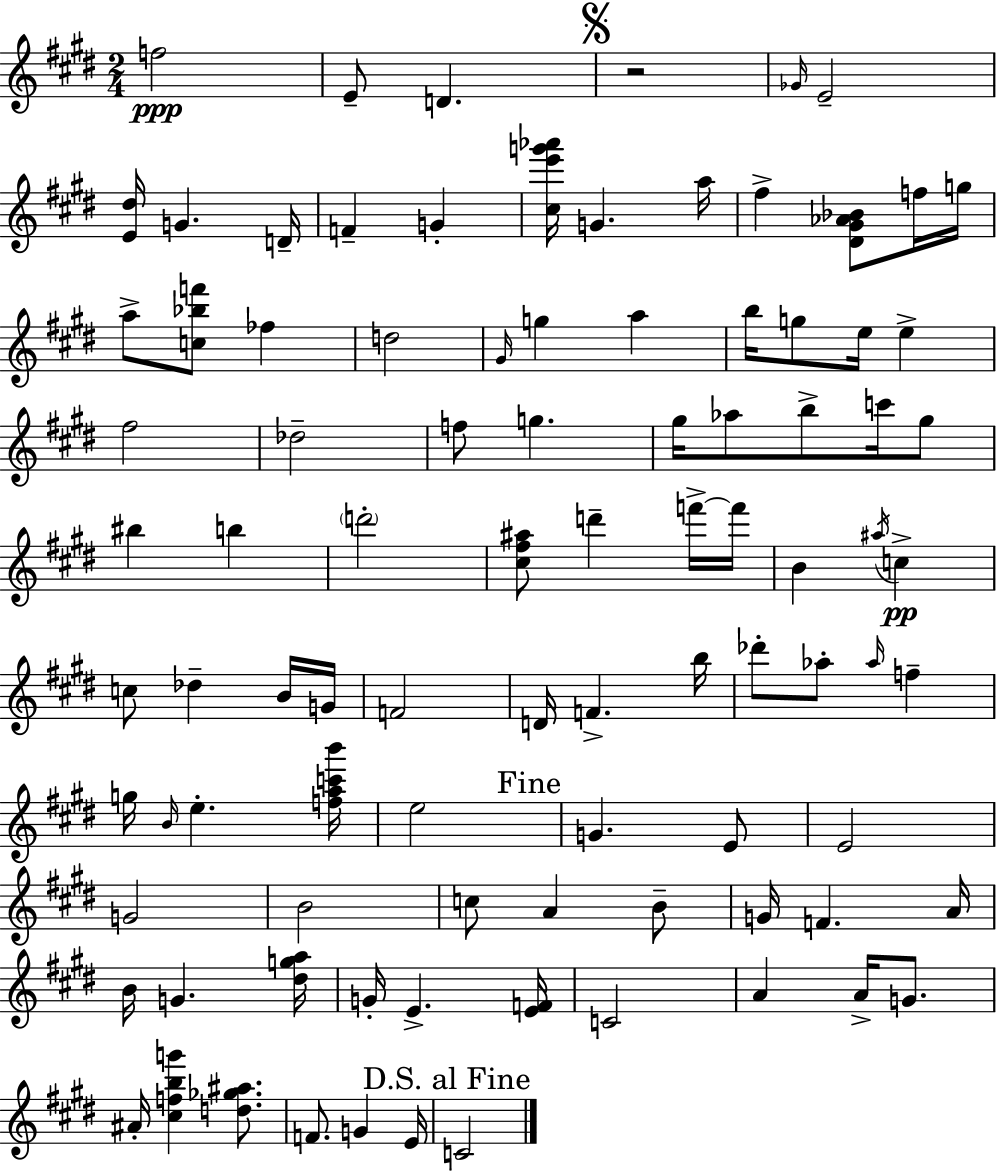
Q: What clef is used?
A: treble